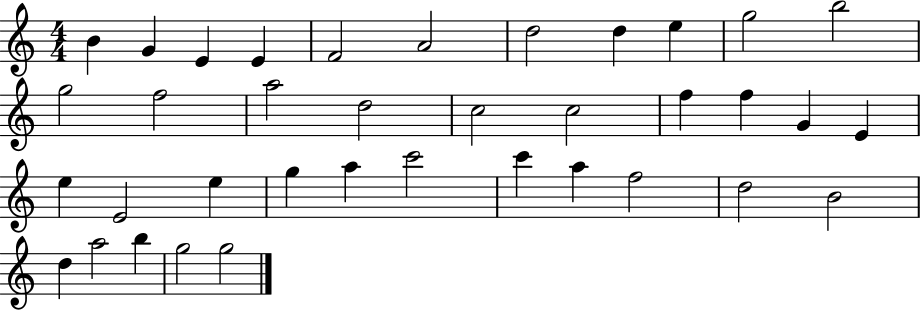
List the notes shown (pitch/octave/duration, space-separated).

B4/q G4/q E4/q E4/q F4/h A4/h D5/h D5/q E5/q G5/h B5/h G5/h F5/h A5/h D5/h C5/h C5/h F5/q F5/q G4/q E4/q E5/q E4/h E5/q G5/q A5/q C6/h C6/q A5/q F5/h D5/h B4/h D5/q A5/h B5/q G5/h G5/h